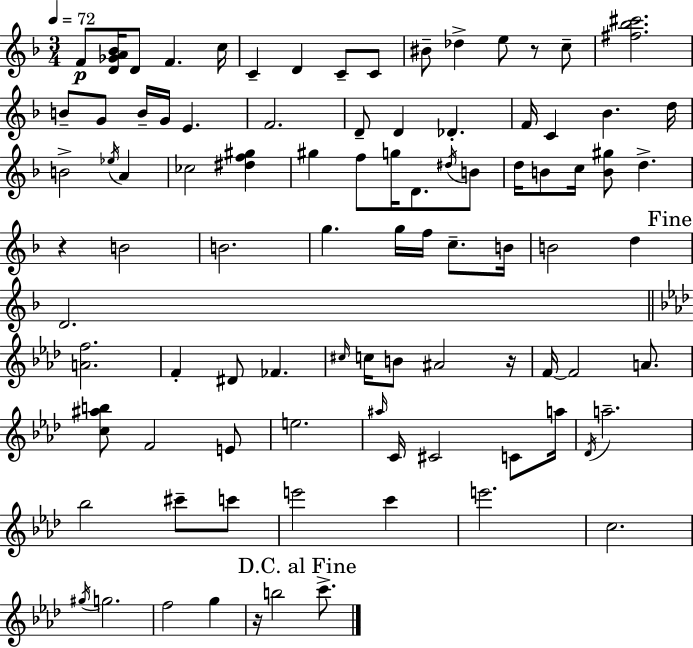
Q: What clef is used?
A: treble